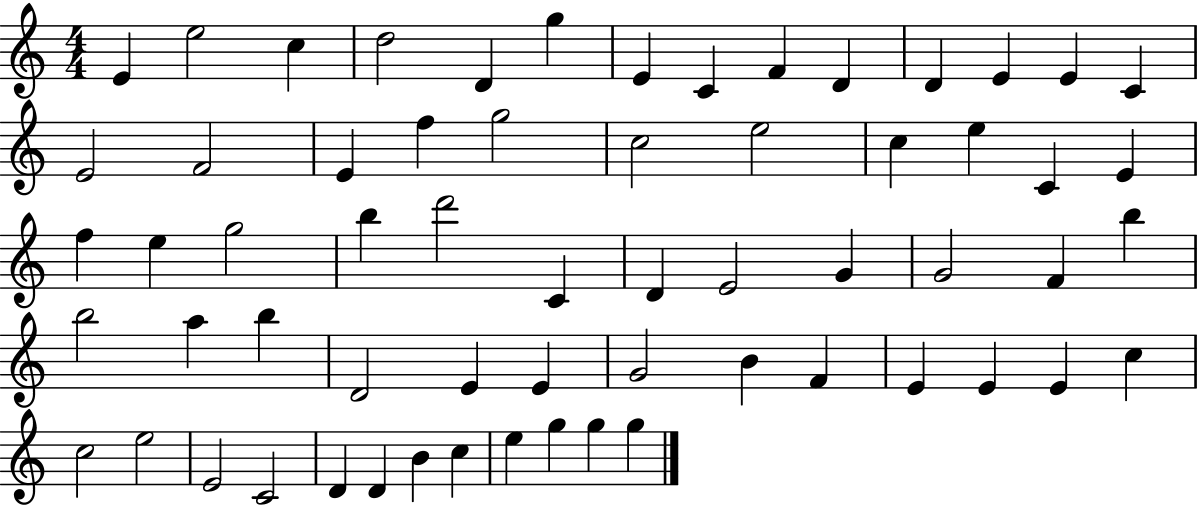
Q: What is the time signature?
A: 4/4